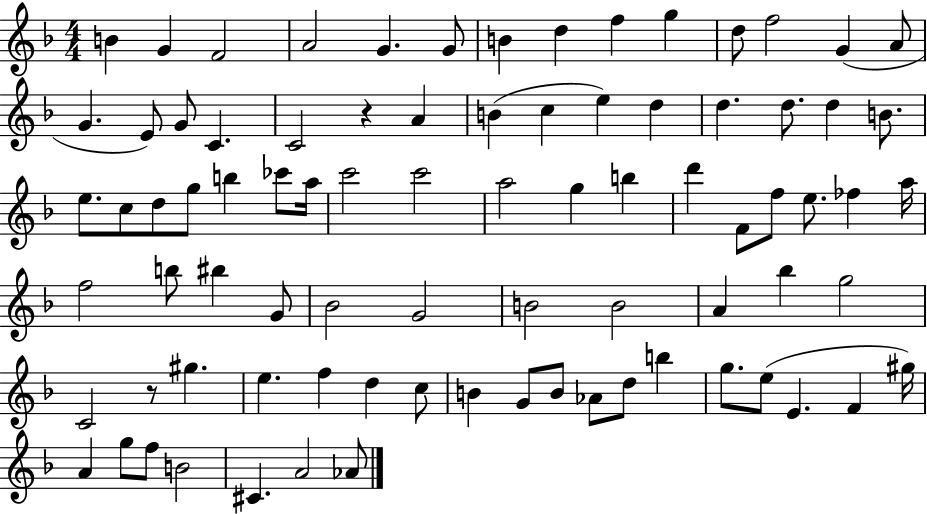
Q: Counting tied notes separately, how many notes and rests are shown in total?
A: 83